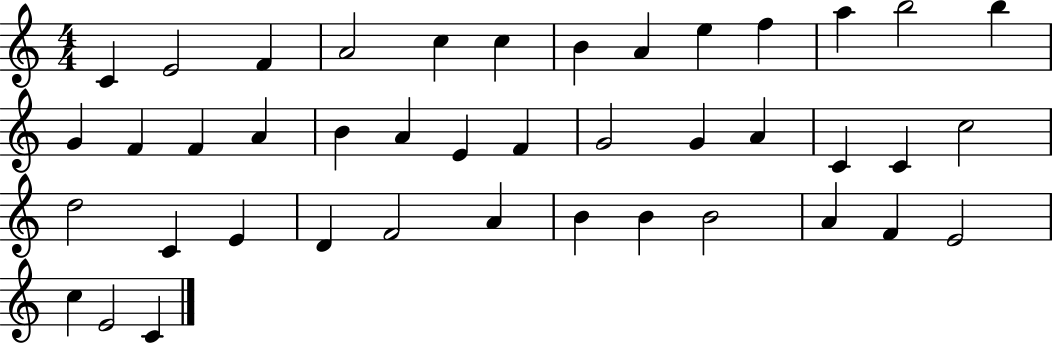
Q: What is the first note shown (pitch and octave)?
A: C4